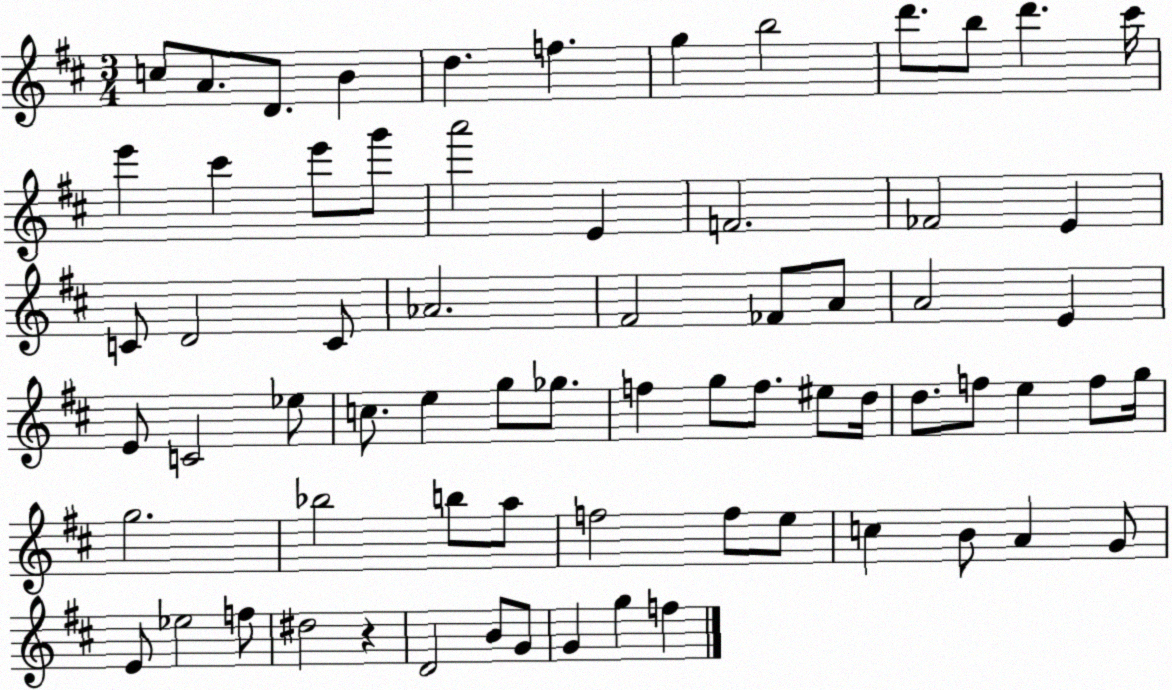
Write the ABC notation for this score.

X:1
T:
M:3/4
L:1/8
K:D
=c A3/2 D3/2 B2 | d3 =f3 | g2 b4 | d'3/2 b d'3 c'/2 |
e'2 c'2 e' g' | a'4 E2 | =F6 | _F4 E2 |
=C D4 =C | _A6 | F4 _F A | A4 E2 |
E =C4 _e | =c3/2 e2 g _g3/2 | =f2 g =f3/2 ^e d/2 | d3/2 =f e2 =f g/2 |
g6 | _b4 =b a | =f4 =f e | =c2 B A2 G |
E _e4 =f | ^d4 z2 | D4 B G | G2 g2 =f2 |]